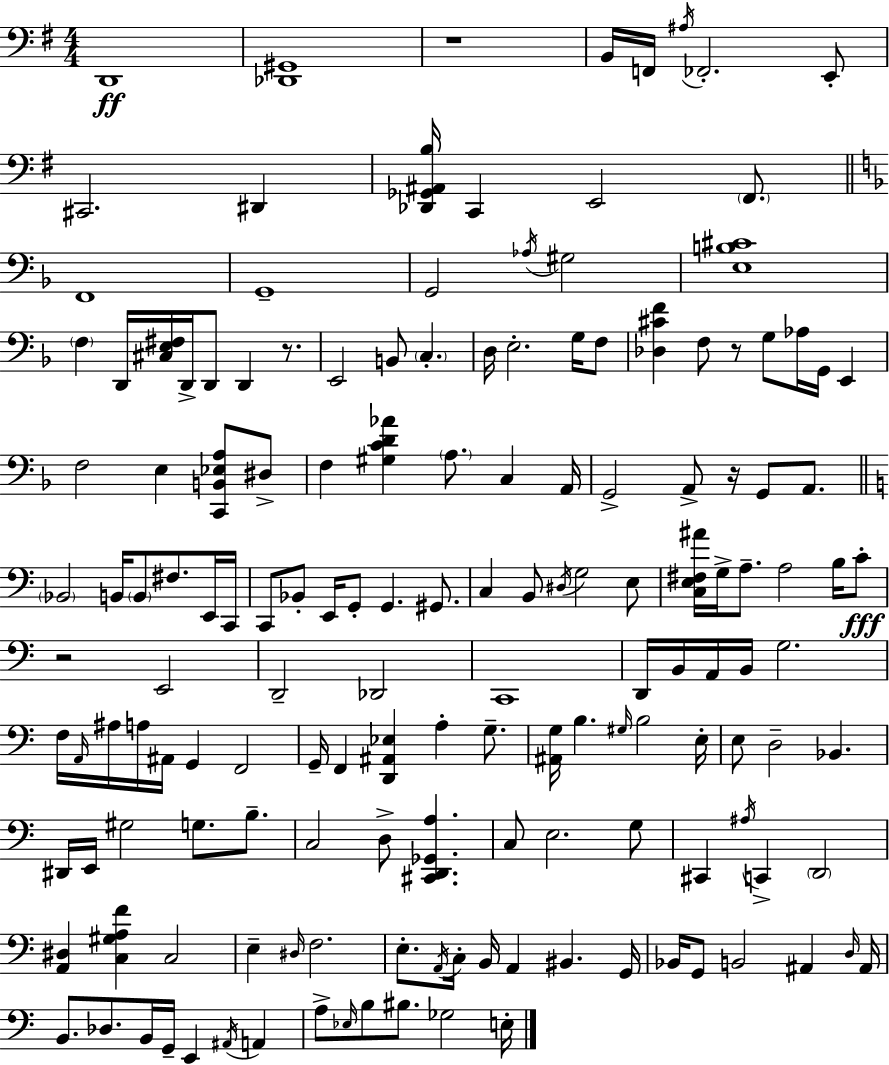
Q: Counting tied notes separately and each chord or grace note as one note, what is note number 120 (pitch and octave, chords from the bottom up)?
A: [C3,G#3,A3,F4]